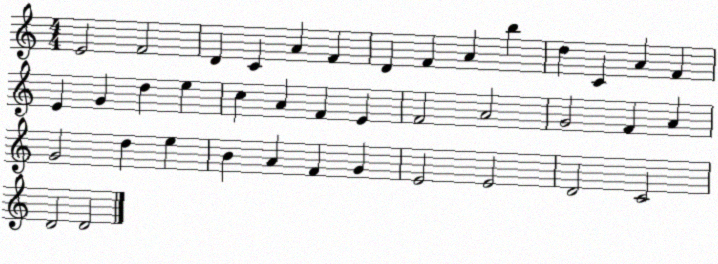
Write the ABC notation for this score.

X:1
T:
M:4/4
L:1/8
K:C
E4 F4 | D2 C2 A2 F2 | D2 F2 A2 b2 | d2 C2 A2 F2 |
E2 G2 d2 e2 | c2 A2 F2 E2 | F4 A4 | G4 F2 A2 |
G4 d2 e2 | B2 A2 F2 G2 | E4 E4 | D4 C4 |
D4 D4 |]